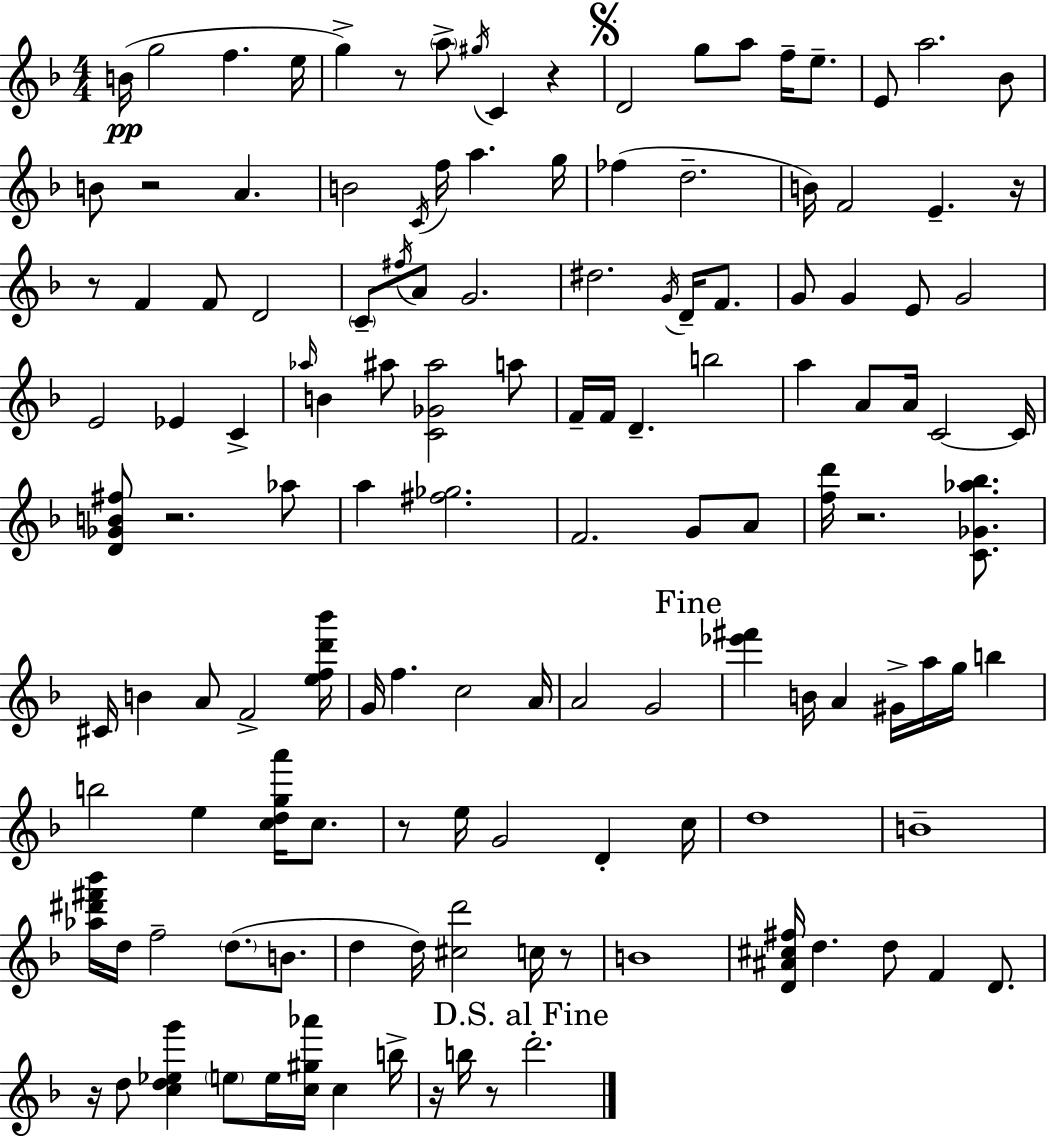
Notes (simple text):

B4/s G5/h F5/q. E5/s G5/q R/e A5/e {G#5/s} C4/q R/q D4/h G5/e A5/e F5/s E5/e. E4/e A5/h. Bb4/e B4/e R/h A4/q. B4/h {C4/s} F5/s A5/q. G5/s Fb5/q D5/h. B4/s F4/h E4/q. R/s R/e F4/q F4/e D4/h C4/e {F#5/s} A4/e G4/h. D#5/h. {G4/s} D4/s F4/e. G4/e G4/q E4/e G4/h E4/h Eb4/q C4/q {Ab5/s} B4/q A#5/e [C4,Gb4,A#5]/h A5/e F4/s F4/s D4/q. B5/h A5/q A4/e A4/s C4/h C4/s [D4,Gb4,B4,F#5]/e R/h. Ab5/e A5/q [F#5,Gb5]/h. F4/h. G4/e A4/e [F5,D6]/s R/h. [C4,Gb4,Ab5,Bb5]/e. C#4/s B4/q A4/e F4/h [E5,F5,D6,Bb6]/s G4/s F5/q. C5/h A4/s A4/h G4/h [Eb6,F#6]/q B4/s A4/q G#4/s A5/s G5/s B5/q B5/h E5/q [C5,D5,G5,A6]/s C5/e. R/e E5/s G4/h D4/q C5/s D5/w B4/w [Ab5,D#6,F#6,Bb6]/s D5/s F5/h D5/e. B4/e. D5/q D5/s [C#5,D6]/h C5/s R/e B4/w [D4,A#4,C#5,F#5]/s D5/q. D5/e F4/q D4/e. R/s D5/e [C5,D5,Eb5,G6]/q E5/e E5/s [C5,G#5,Ab6]/s C5/q B5/s R/s B5/s R/e D6/h.